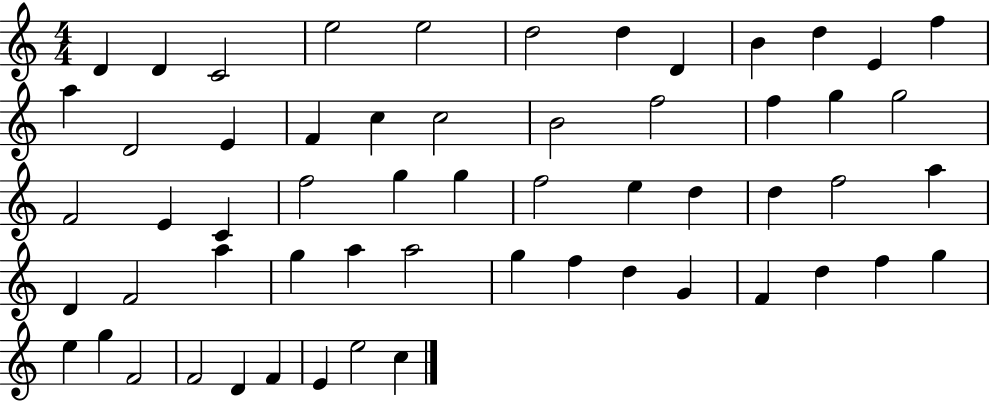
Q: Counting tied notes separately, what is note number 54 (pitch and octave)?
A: D4